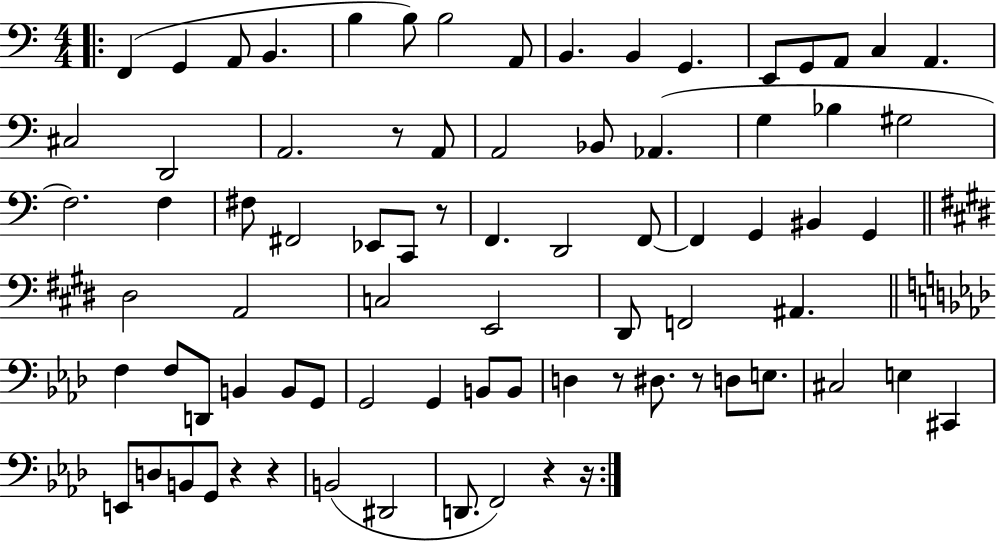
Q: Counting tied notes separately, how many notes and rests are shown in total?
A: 79